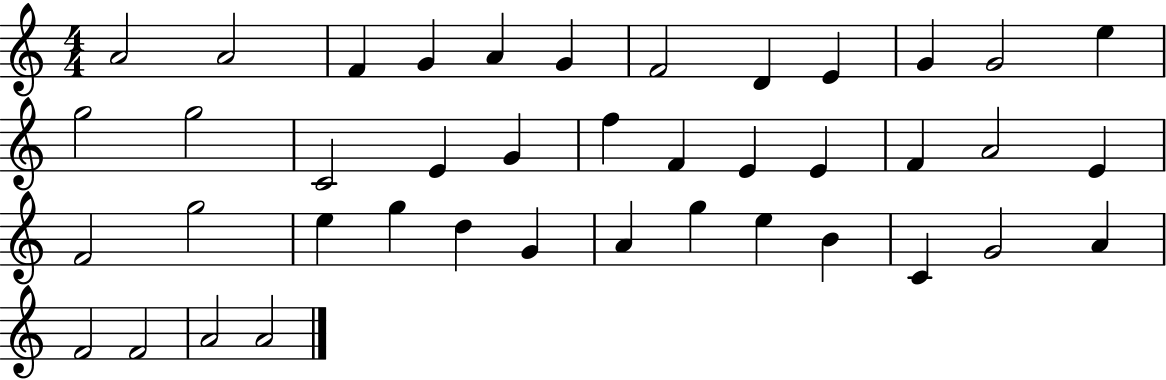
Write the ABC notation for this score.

X:1
T:
M:4/4
L:1/8
K:C
A4 A4 | F2 G2 A2 G2 | F4 D2 E2 | G2 G4 e2 |
g4 g4 | C4 E2 G2 | f2 F2 E2 E2 | F2 A4 E2 |
F4 g4 | e2 g2 d2 G2 | A2 g2 e2 B2 | C2 G4 A2 |
F4 F4 | A4 A4 |]